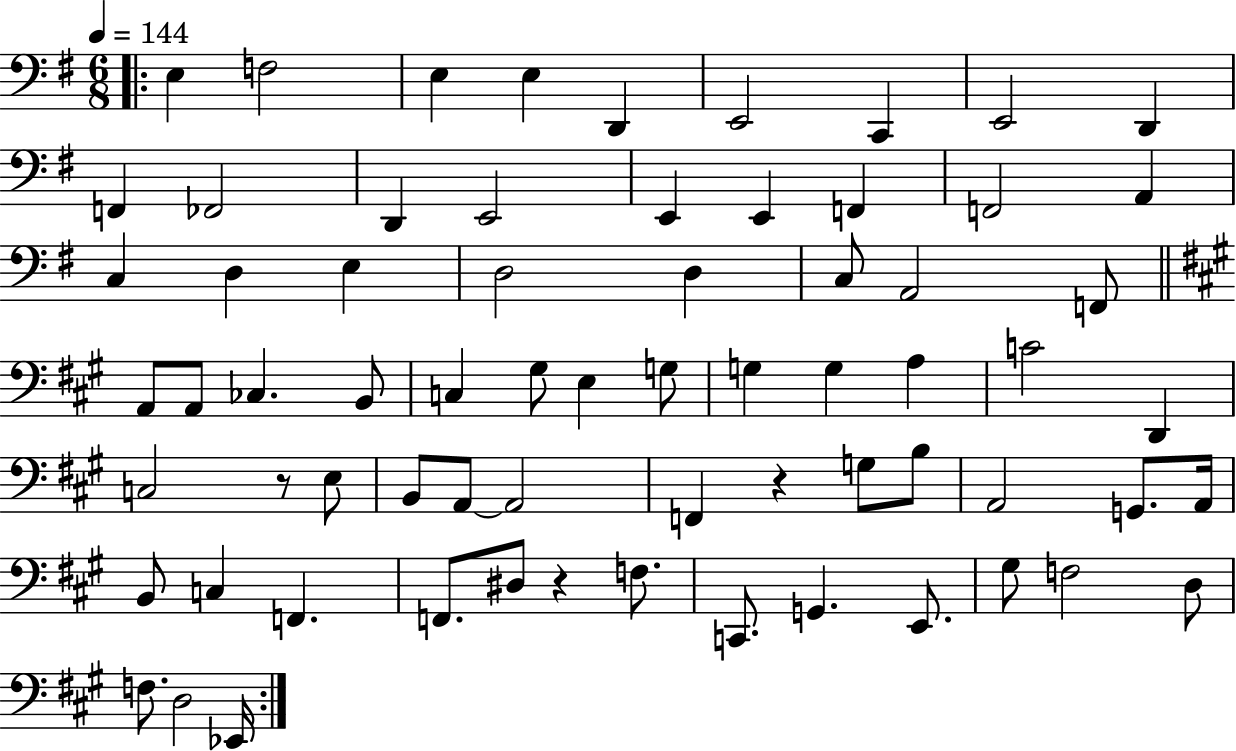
{
  \clef bass
  \numericTimeSignature
  \time 6/8
  \key g \major
  \tempo 4 = 144
  \repeat volta 2 { \bar ".|:" e4 f2 | e4 e4 d,4 | e,2 c,4 | e,2 d,4 | \break f,4 fes,2 | d,4 e,2 | e,4 e,4 f,4 | f,2 a,4 | \break c4 d4 e4 | d2 d4 | c8 a,2 f,8 | \bar "||" \break \key a \major a,8 a,8 ces4. b,8 | c4 gis8 e4 g8 | g4 g4 a4 | c'2 d,4 | \break c2 r8 e8 | b,8 a,8~ a,2 | f,4 r4 g8 b8 | a,2 g,8. a,16 | \break b,8 c4 f,4. | f,8. dis8 r4 f8. | c,8. g,4. e,8. | gis8 f2 d8 | \break f8. d2 ees,16 | }
}